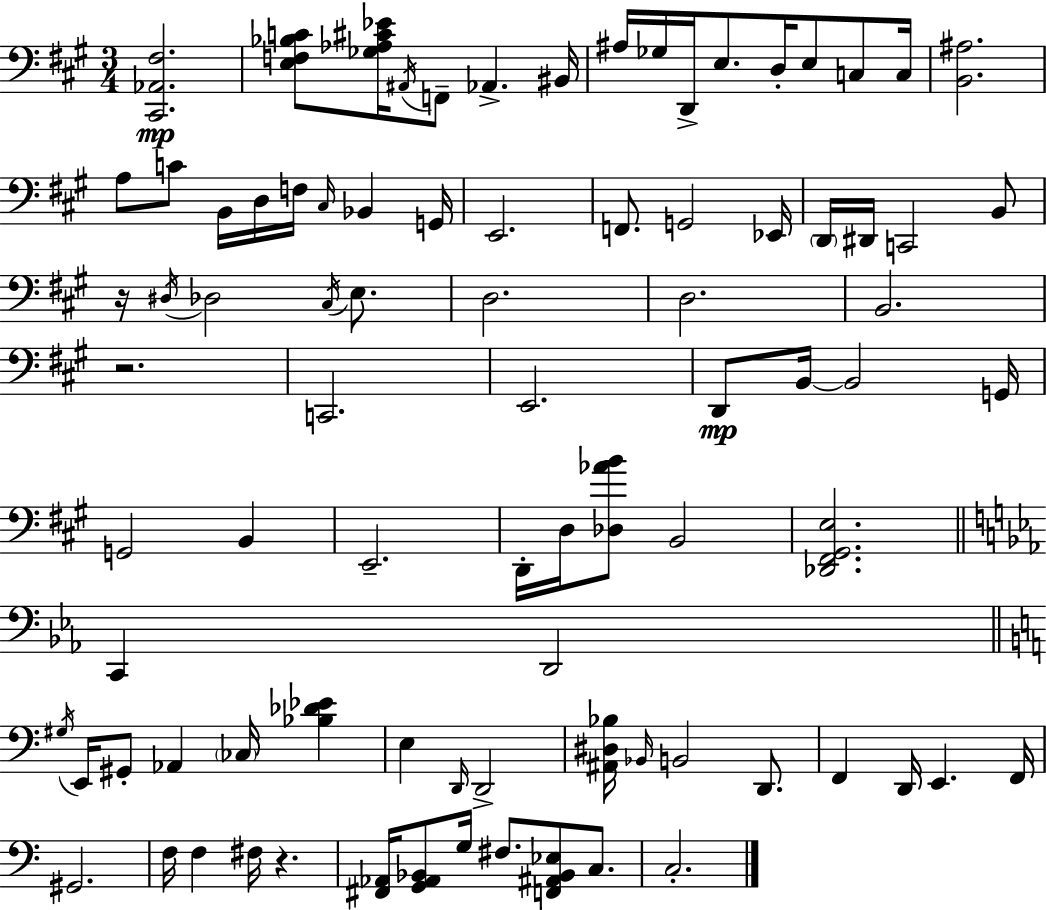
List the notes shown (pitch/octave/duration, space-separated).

[C#2,Ab2,F#3]/h. [E3,F3,Bb3,C4]/e [Gb3,Ab3,C#4,Eb4]/s {A#2/s} F2/e Ab2/q. B#2/s A#3/s Gb3/s D2/s E3/e. D3/s E3/e C3/e C3/s [B2,A#3]/h. A3/e C4/e B2/s D3/s F3/s {C#3/s} Bb2/q G2/s E2/h. F2/e. G2/h Eb2/s D2/s D#2/s C2/h B2/e R/s {D#3/s} Db3/h {C#3/s} E3/e. D3/h. D3/h. B2/h. R/h. C2/h. E2/h. D2/e B2/s B2/h G2/s G2/h B2/q E2/h. D2/s D3/s [Db3,Ab4,B4]/e B2/h [Db2,F#2,G#2,E3]/h. C2/q D2/h {G#3/s} E2/s G#2/e Ab2/q Cb3/s [Bb3,Db4,Eb4]/q E3/q {D2/s} D2/h [A#2,D#3,Bb3]/s {Bb2/s} B2/h D2/e. F2/q D2/s E2/q. F2/s G#2/h. F3/s F3/q F#3/s R/q. [F#2,Ab2]/s [G2,Ab2,Bb2]/e G3/s F#3/e. [F2,A#2,Bb2,Eb3]/e C3/e. C3/h.